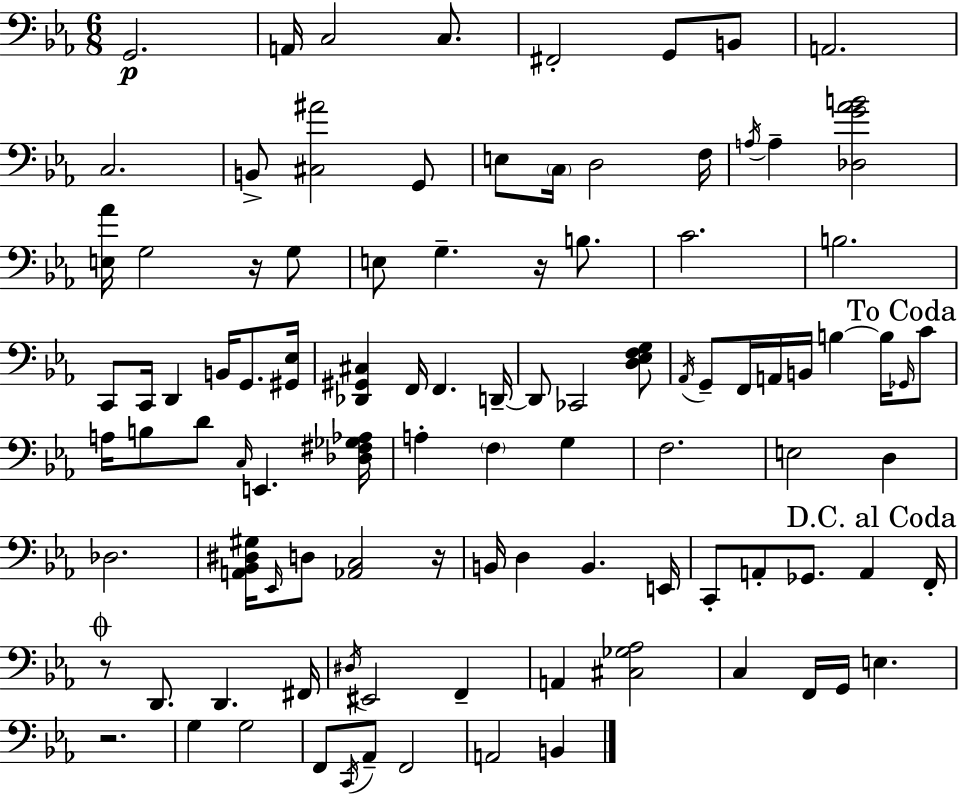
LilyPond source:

{
  \clef bass
  \numericTimeSignature
  \time 6/8
  \key ees \major
  g,2.\p | a,16 c2 c8. | fis,2-. g,8 b,8 | a,2. | \break c2. | b,8-> <cis ais'>2 g,8 | e8 \parenthesize c16 d2 f16 | \acciaccatura { a16 } a4-- <des g' aes' b'>2 | \break <e aes'>16 g2 r16 g8 | e8 g4.-- r16 b8. | c'2. | b2. | \break c,8 c,16 d,4 b,16 g,8. <gis, ees>16 | <des, gis, cis>4 f,16 f,4. d,16--~ | d,8 ces,2 <d ees f g>8 | \acciaccatura { aes,16 } g,8-- f,16 a,16 b,16 b4~ b16 \grace { ges,16 } c'8 | \break \once \override Score.RehearsalMark.break-visibility = #begin-of-line-invisible \once \override Score.RehearsalMark.self-alignment-X = #RIGHT \mark "To Coda" a16 b8 d'8 \grace { c16 } e,4. <des fis ges aes>16 | a4-. \parenthesize f4 g4 | f2. | e2 d4 | \break des2. | <a, bes, dis gis>16 \grace { ees,16 } d8 <aes, c>2 r16 | b,16 d4 b,4. e,16 | c,8-. a,8-. ges,8. a,4 f,16-. | \break \once \override Score.RehearsalMark.break-visibility = #begin-of-line-invisible \once \override Score.RehearsalMark.self-alignment-X = #RIGHT \mark "D.C. al Coda" <>^\markup { \musicglyph "scripts.coda" } r8 d,8. d,4. fis,16 | \acciaccatura { dis16 } eis,2 f,4-- | a,4 <cis ges aes>2 | c4 f,16 g,16 e4. | \break r2. | g4 g2 | f,8 \acciaccatura { c,16 } aes,8-- f,2 | a,2 b,4 | \break \bar "|."
}